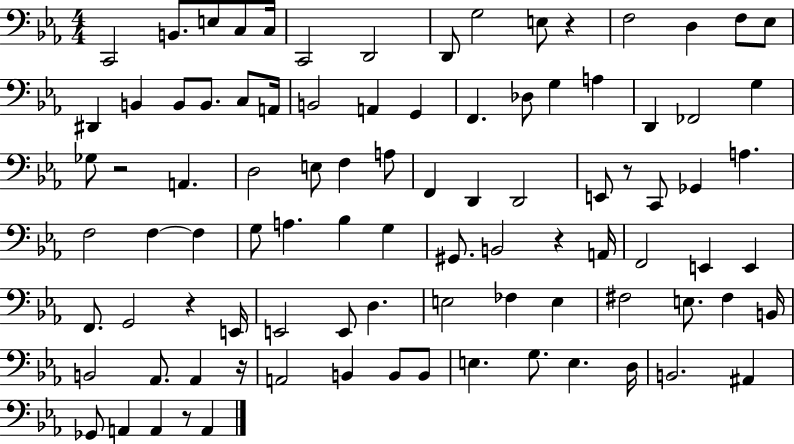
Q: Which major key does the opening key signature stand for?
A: Eb major